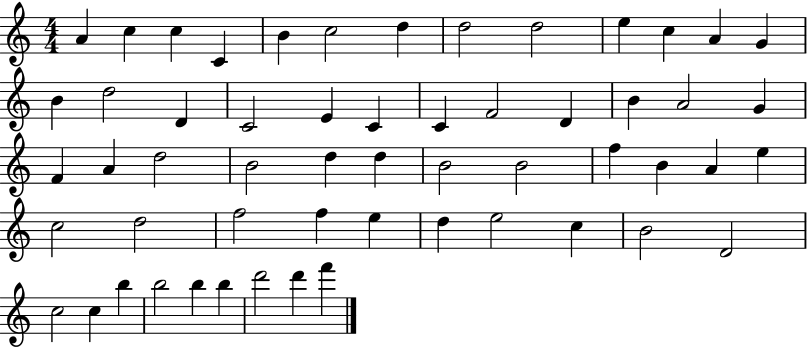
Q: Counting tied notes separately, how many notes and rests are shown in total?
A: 56